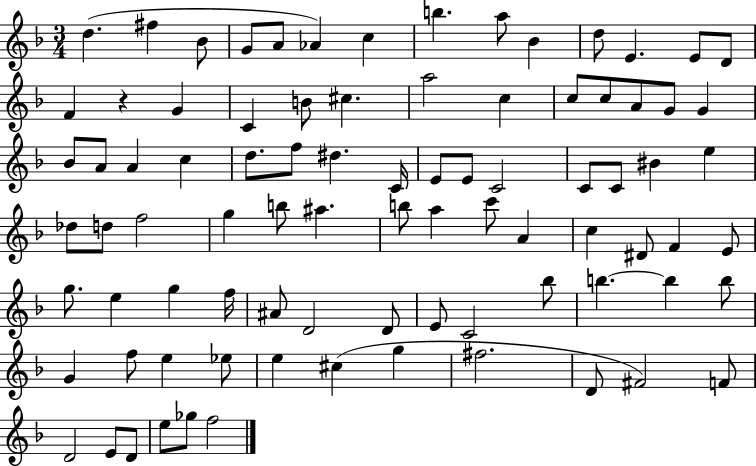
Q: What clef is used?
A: treble